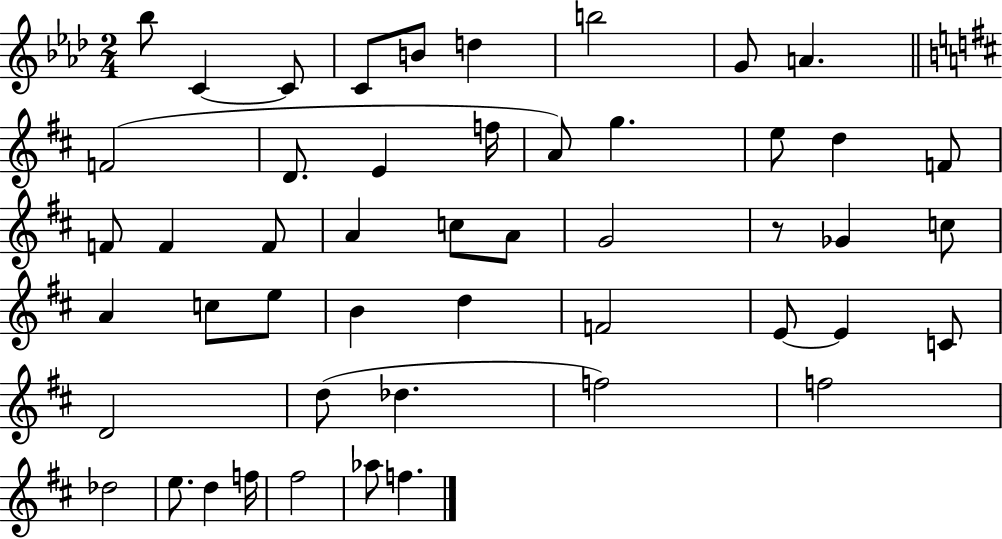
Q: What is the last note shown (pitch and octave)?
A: F5